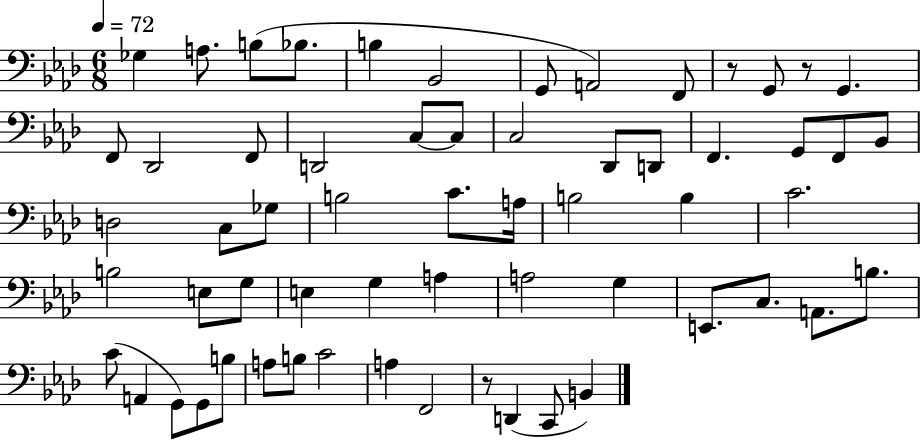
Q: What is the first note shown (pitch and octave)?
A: Gb3